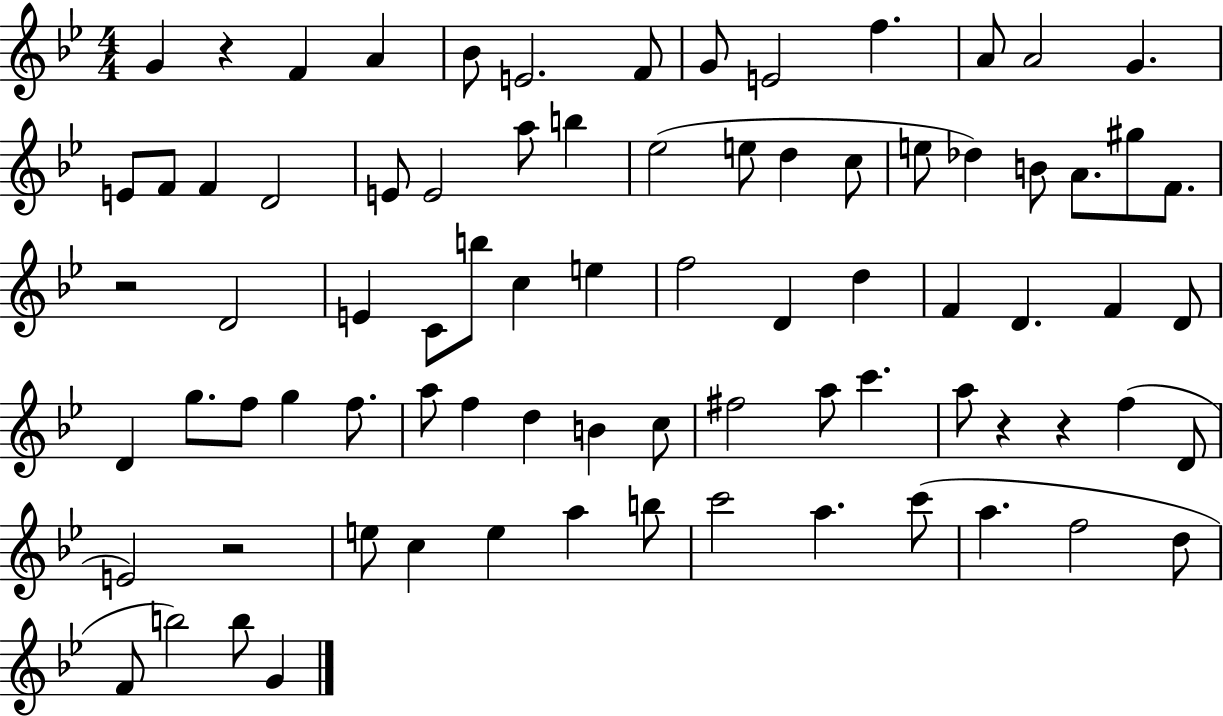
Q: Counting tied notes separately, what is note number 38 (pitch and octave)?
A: D4